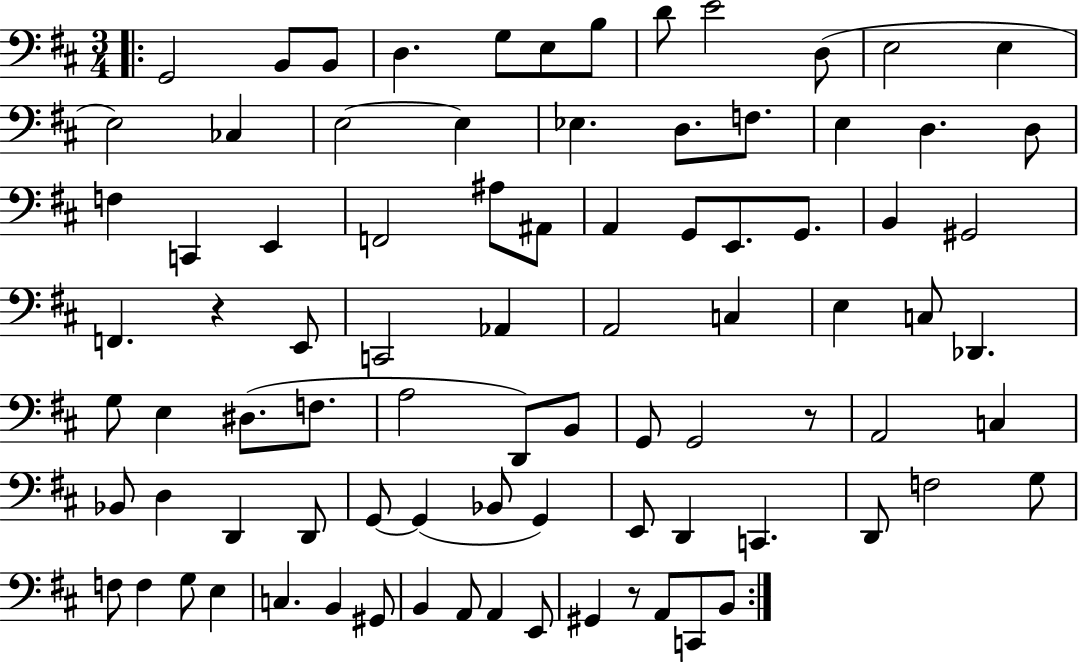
X:1
T:
M:3/4
L:1/8
K:D clef=bass
|: G,,4 B,, B,, | D,3 G, E, B, | D E4 (D, | E,4 E,2 |
E,4) _C,2 | E,4- E,2 | _E,3 D,3/2 =F,3/2 | E,2 D,3 D, |
=F,2 =C,,2 E,,2 | =F,,4 ^A, ^A,, | A,,2 G,, E,,3/2 G,,3/2 | B,,2 ^G,,4 |
=F,,3 z2 E,, | =C,,4 _A,,2 | A,,4 =C,2 | E,2 =C, _D,,3 |
G, E,2 (^D,3/2 =F,3/2 | A,4 D,,) B,, | G,, G,,4 z | A,,4 =C,2 |
_B,, D,2 D,,2 D,, | G,,- (G,,2 _B,, G,,2) | E,, D,,2 =C,,3 | D,, =F,4 G, |
=F, =F,2 G, E,2 | =C,3 B,,2 ^G,, | B,,2 A,, A,,2 E,, | ^G,,2 z A,, =C,, B,, :|